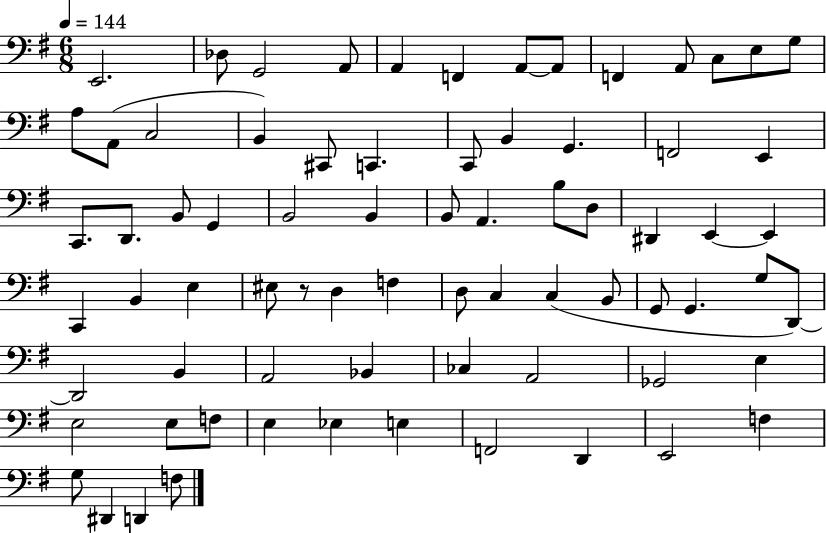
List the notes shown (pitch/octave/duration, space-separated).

E2/h. Db3/e G2/h A2/e A2/q F2/q A2/e A2/e F2/q A2/e C3/e E3/e G3/e A3/e A2/e C3/h B2/q C#2/e C2/q. C2/e B2/q G2/q. F2/h E2/q C2/e. D2/e. B2/e G2/q B2/h B2/q B2/e A2/q. B3/e D3/e D#2/q E2/q E2/q C2/q B2/q E3/q E#3/e R/e D3/q F3/q D3/e C3/q C3/q B2/e G2/e G2/q. G3/e D2/e D2/h B2/q A2/h Bb2/q Cb3/q A2/h Gb2/h E3/q E3/h E3/e F3/e E3/q Eb3/q E3/q F2/h D2/q E2/h F3/q G3/e D#2/q D2/q F3/e